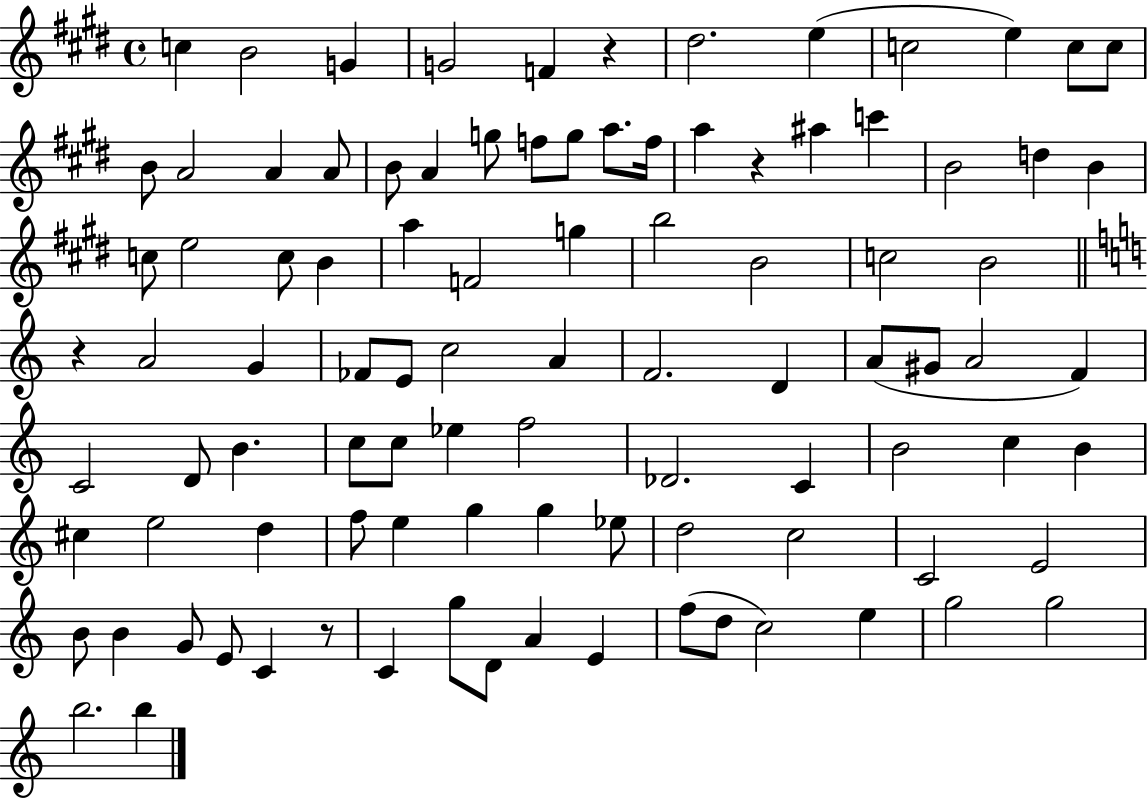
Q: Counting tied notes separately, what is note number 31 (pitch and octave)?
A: C5